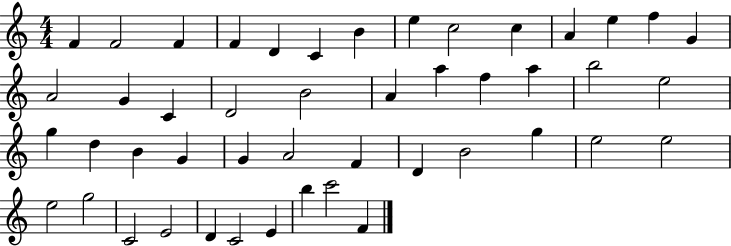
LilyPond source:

{
  \clef treble
  \numericTimeSignature
  \time 4/4
  \key c \major
  f'4 f'2 f'4 | f'4 d'4 c'4 b'4 | e''4 c''2 c''4 | a'4 e''4 f''4 g'4 | \break a'2 g'4 c'4 | d'2 b'2 | a'4 a''4 f''4 a''4 | b''2 e''2 | \break g''4 d''4 b'4 g'4 | g'4 a'2 f'4 | d'4 b'2 g''4 | e''2 e''2 | \break e''2 g''2 | c'2 e'2 | d'4 c'2 e'4 | b''4 c'''2 f'4 | \break \bar "|."
}